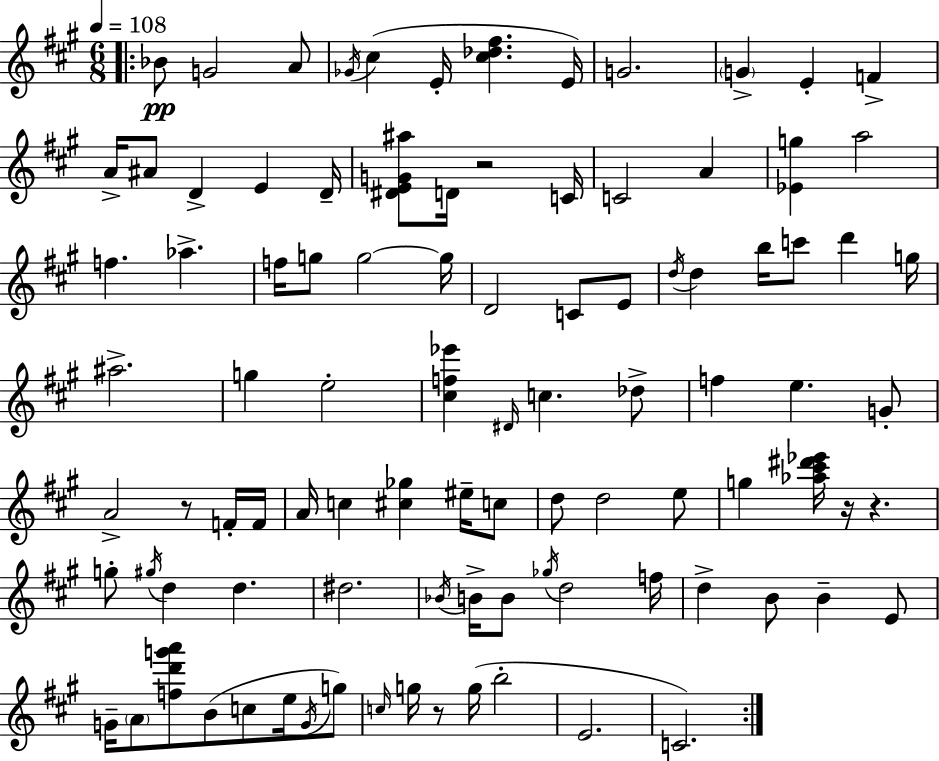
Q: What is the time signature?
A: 6/8